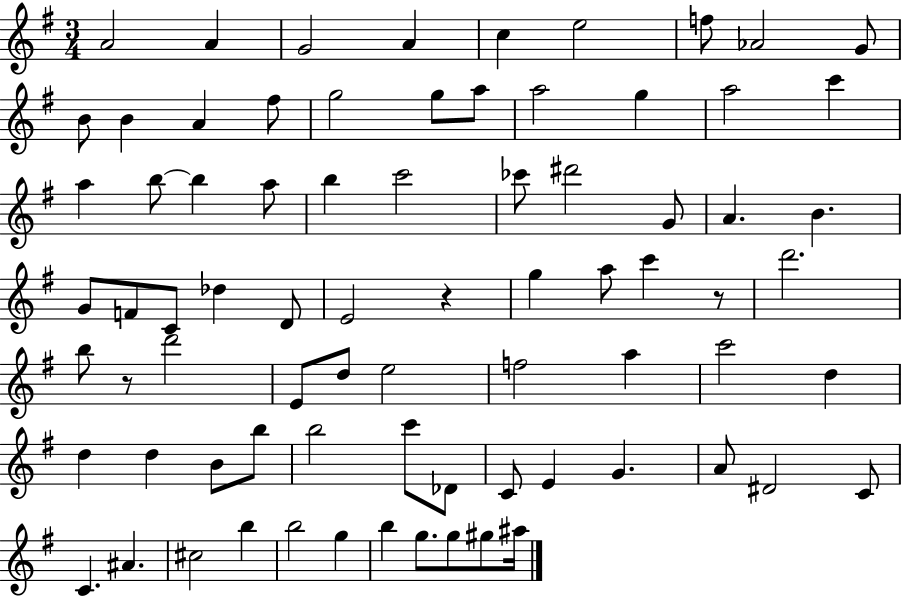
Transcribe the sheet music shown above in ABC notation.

X:1
T:
M:3/4
L:1/8
K:G
A4 A2 | G4 A2 | c2 e4 | =f _A4 G |
B B2 A2 f | g4 g a | a4 g2 | a4 c'2 |
a2 b- b2 a | b2 c'4 | _c' ^d'4 G | A3 B3 |
G =F C _d2 =D | E4 z2 | g2 a c'2 z | d'6 |
b z d'4 | E d e4 | =f4 a2 | c'4 d2 |
d2 d2 B b | b4 c' _D | C E2 G3 | A ^D4 C |
C3 ^A3 | ^c4 b2 | b4 g2 | b2 g3/2 g ^g ^a/2 |]